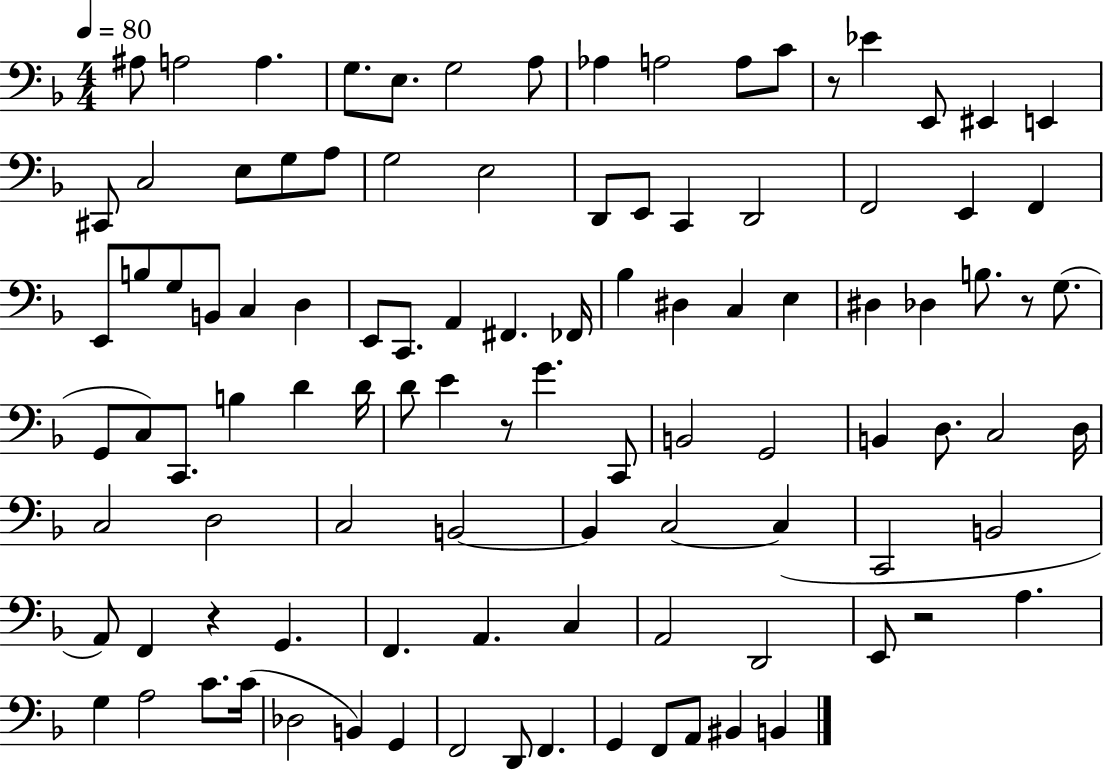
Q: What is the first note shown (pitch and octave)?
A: A#3